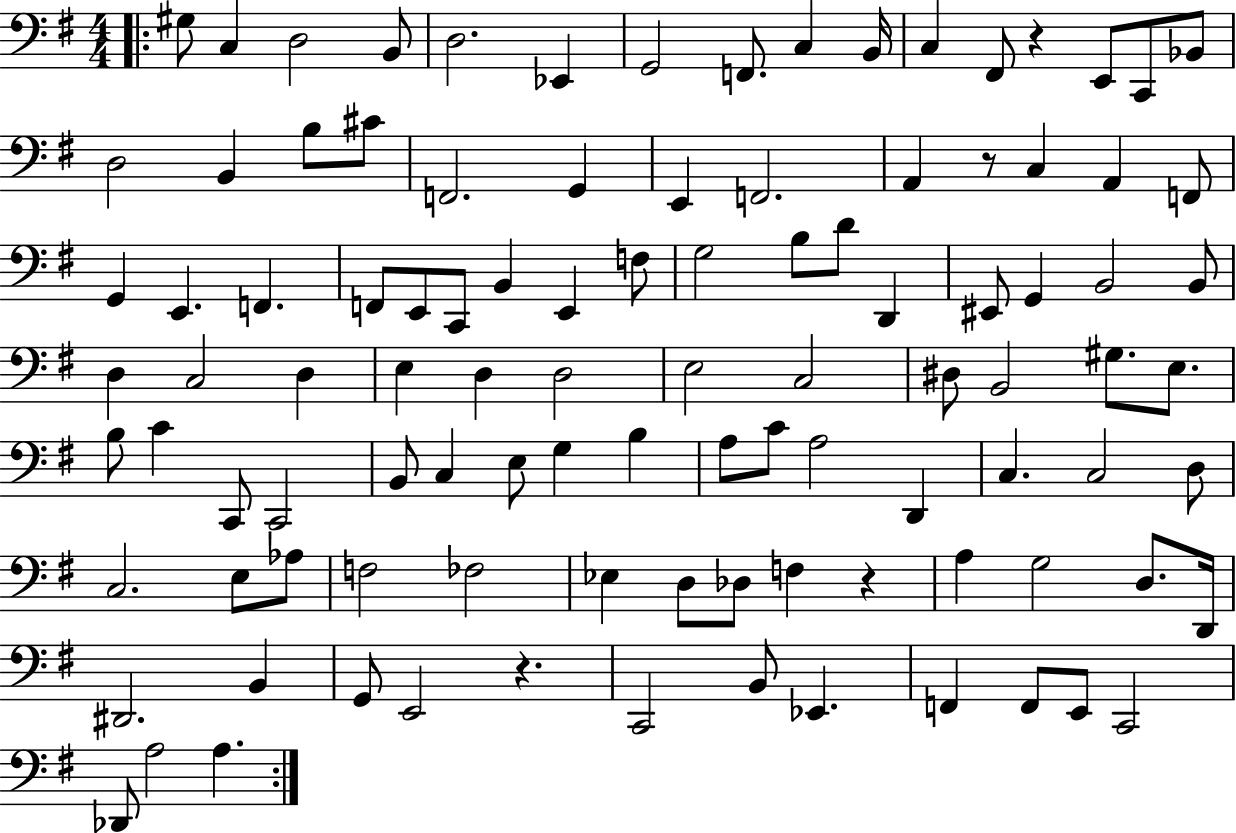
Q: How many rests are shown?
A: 4